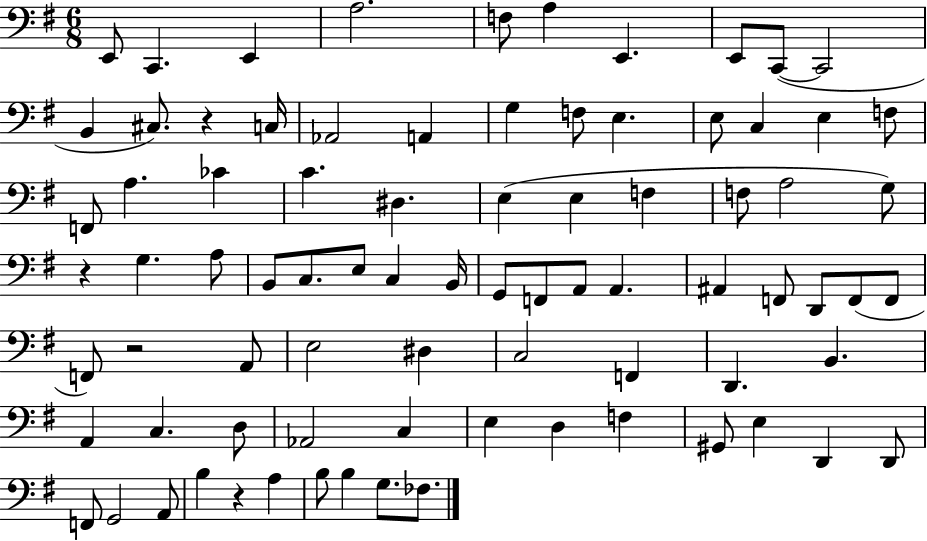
{
  \clef bass
  \numericTimeSignature
  \time 6/8
  \key g \major
  e,8 c,4. e,4 | a2. | f8 a4 e,4. | e,8 c,8~( c,2 | \break b,4 cis8.) r4 c16 | aes,2 a,4 | g4 f8 e4. | e8 c4 e4 f8 | \break f,8 a4. ces'4 | c'4. dis4. | e4( e4 f4 | f8 a2 g8) | \break r4 g4. a8 | b,8 c8. e8 c4 b,16 | g,8 f,8 a,8 a,4. | ais,4 f,8 d,8 f,8( f,8 | \break f,8) r2 a,8 | e2 dis4 | c2 f,4 | d,4. b,4. | \break a,4 c4. d8 | aes,2 c4 | e4 d4 f4 | gis,8 e4 d,4 d,8 | \break f,8 g,2 a,8 | b4 r4 a4 | b8 b4 g8. fes8. | \bar "|."
}